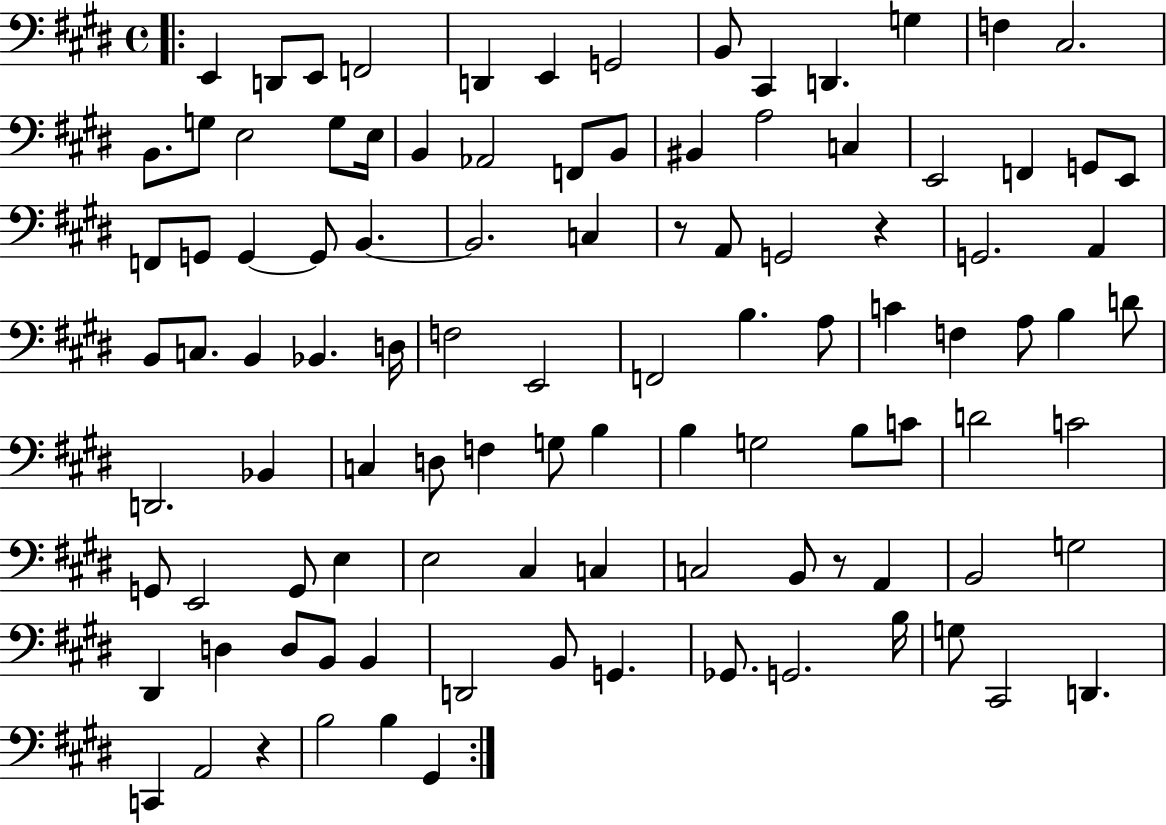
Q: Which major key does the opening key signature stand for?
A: E major